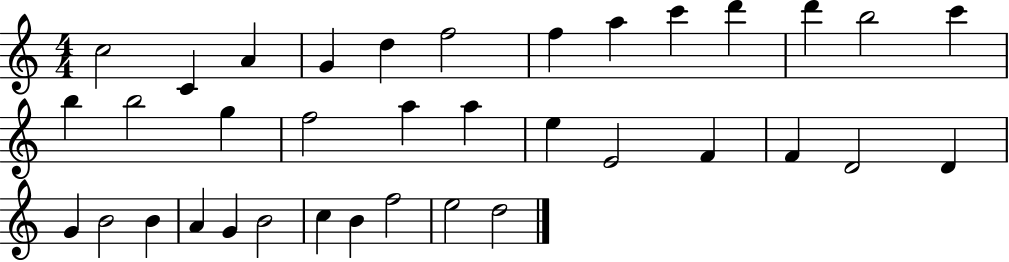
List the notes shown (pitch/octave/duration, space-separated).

C5/h C4/q A4/q G4/q D5/q F5/h F5/q A5/q C6/q D6/q D6/q B5/h C6/q B5/q B5/h G5/q F5/h A5/q A5/q E5/q E4/h F4/q F4/q D4/h D4/q G4/q B4/h B4/q A4/q G4/q B4/h C5/q B4/q F5/h E5/h D5/h